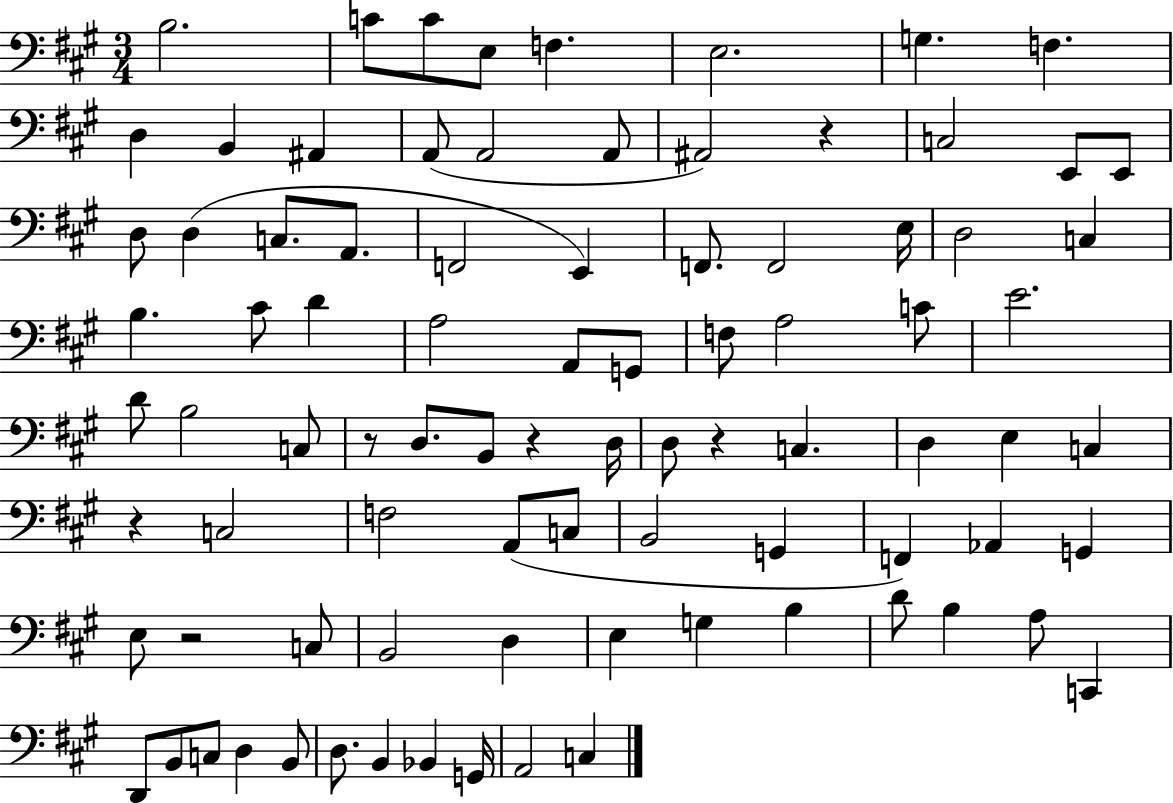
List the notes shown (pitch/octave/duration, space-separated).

B3/h. C4/e C4/e E3/e F3/q. E3/h. G3/q. F3/q. D3/q B2/q A#2/q A2/e A2/h A2/e A#2/h R/q C3/h E2/e E2/e D3/e D3/q C3/e. A2/e. F2/h E2/q F2/e. F2/h E3/s D3/h C3/q B3/q. C#4/e D4/q A3/h A2/e G2/e F3/e A3/h C4/e E4/h. D4/e B3/h C3/e R/e D3/e. B2/e R/q D3/s D3/e R/q C3/q. D3/q E3/q C3/q R/q C3/h F3/h A2/e C3/e B2/h G2/q F2/q Ab2/q G2/q E3/e R/h C3/e B2/h D3/q E3/q G3/q B3/q D4/e B3/q A3/e C2/q D2/e B2/e C3/e D3/q B2/e D3/e. B2/q Bb2/q G2/s A2/h C3/q